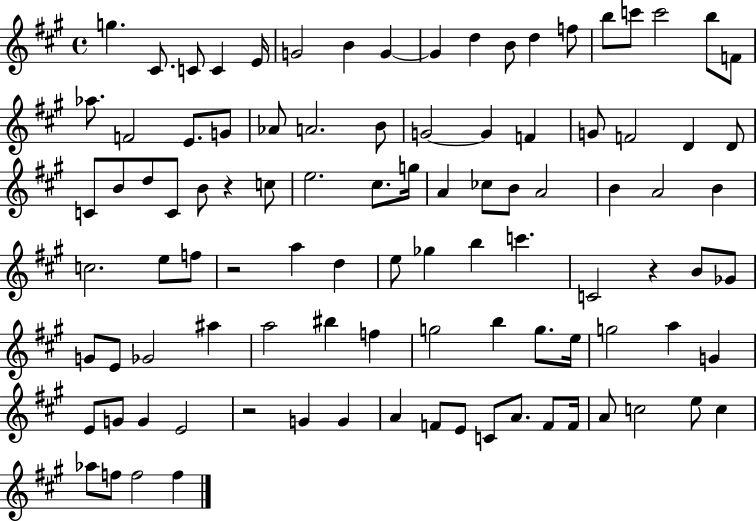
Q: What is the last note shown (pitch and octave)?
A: F5